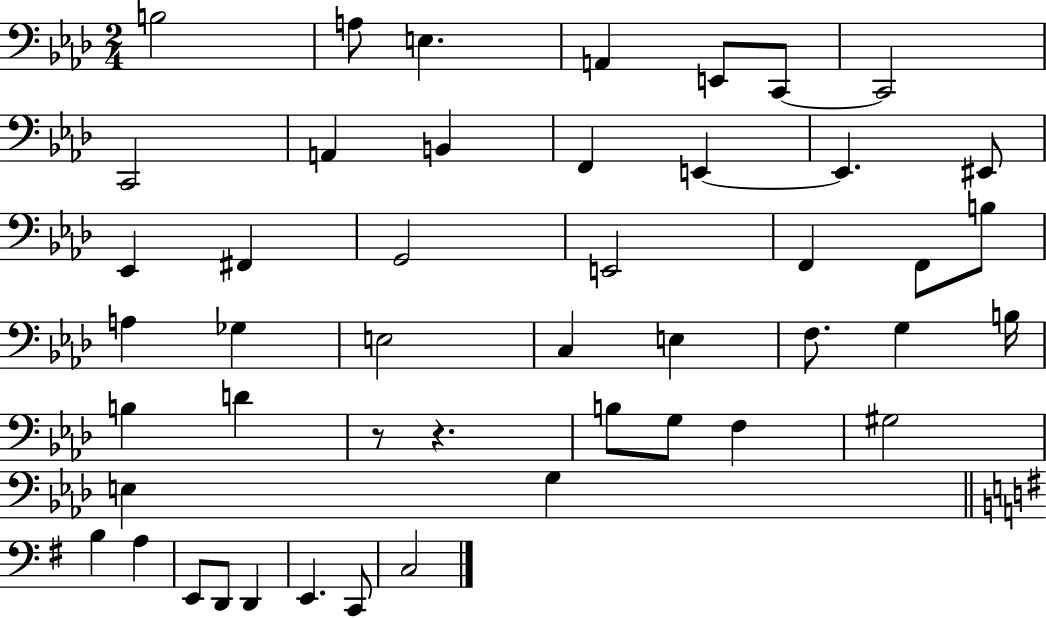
{
  \clef bass
  \numericTimeSignature
  \time 2/4
  \key aes \major
  b2 | a8 e4. | a,4 e,8 c,8~ | c,2 | \break c,2 | a,4 b,4 | f,4 e,4~ | e,4. eis,8 | \break ees,4 fis,4 | g,2 | e,2 | f,4 f,8 b8 | \break a4 ges4 | e2 | c4 e4 | f8. g4 b16 | \break b4 d'4 | r8 r4. | b8 g8 f4 | gis2 | \break e4 g4 | \bar "||" \break \key g \major b4 a4 | e,8 d,8 d,4 | e,4. c,8 | c2 | \break \bar "|."
}